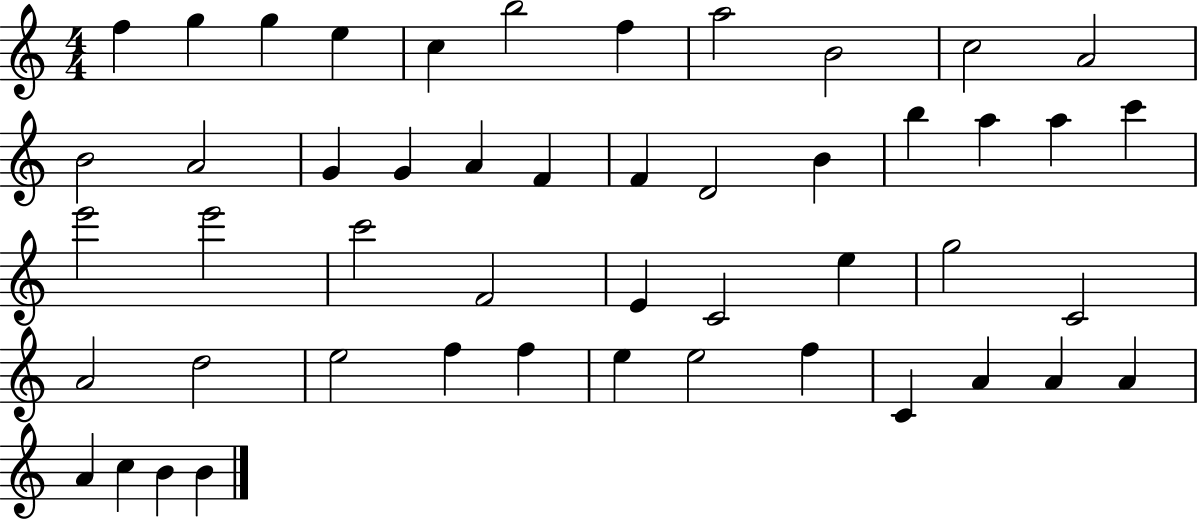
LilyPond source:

{
  \clef treble
  \numericTimeSignature
  \time 4/4
  \key c \major
  f''4 g''4 g''4 e''4 | c''4 b''2 f''4 | a''2 b'2 | c''2 a'2 | \break b'2 a'2 | g'4 g'4 a'4 f'4 | f'4 d'2 b'4 | b''4 a''4 a''4 c'''4 | \break e'''2 e'''2 | c'''2 f'2 | e'4 c'2 e''4 | g''2 c'2 | \break a'2 d''2 | e''2 f''4 f''4 | e''4 e''2 f''4 | c'4 a'4 a'4 a'4 | \break a'4 c''4 b'4 b'4 | \bar "|."
}